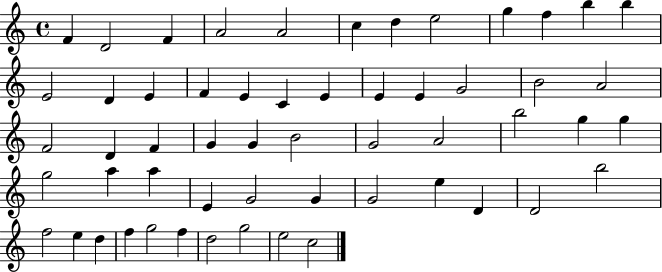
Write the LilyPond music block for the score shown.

{
  \clef treble
  \time 4/4
  \defaultTimeSignature
  \key c \major
  f'4 d'2 f'4 | a'2 a'2 | c''4 d''4 e''2 | g''4 f''4 b''4 b''4 | \break e'2 d'4 e'4 | f'4 e'4 c'4 e'4 | e'4 e'4 g'2 | b'2 a'2 | \break f'2 d'4 f'4 | g'4 g'4 b'2 | g'2 a'2 | b''2 g''4 g''4 | \break g''2 a''4 a''4 | e'4 g'2 g'4 | g'2 e''4 d'4 | d'2 b''2 | \break f''2 e''4 d''4 | f''4 g''2 f''4 | d''2 g''2 | e''2 c''2 | \break \bar "|."
}